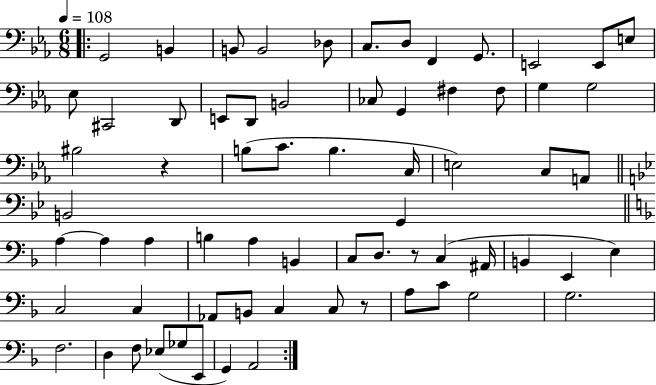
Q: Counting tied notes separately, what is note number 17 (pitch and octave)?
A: D2